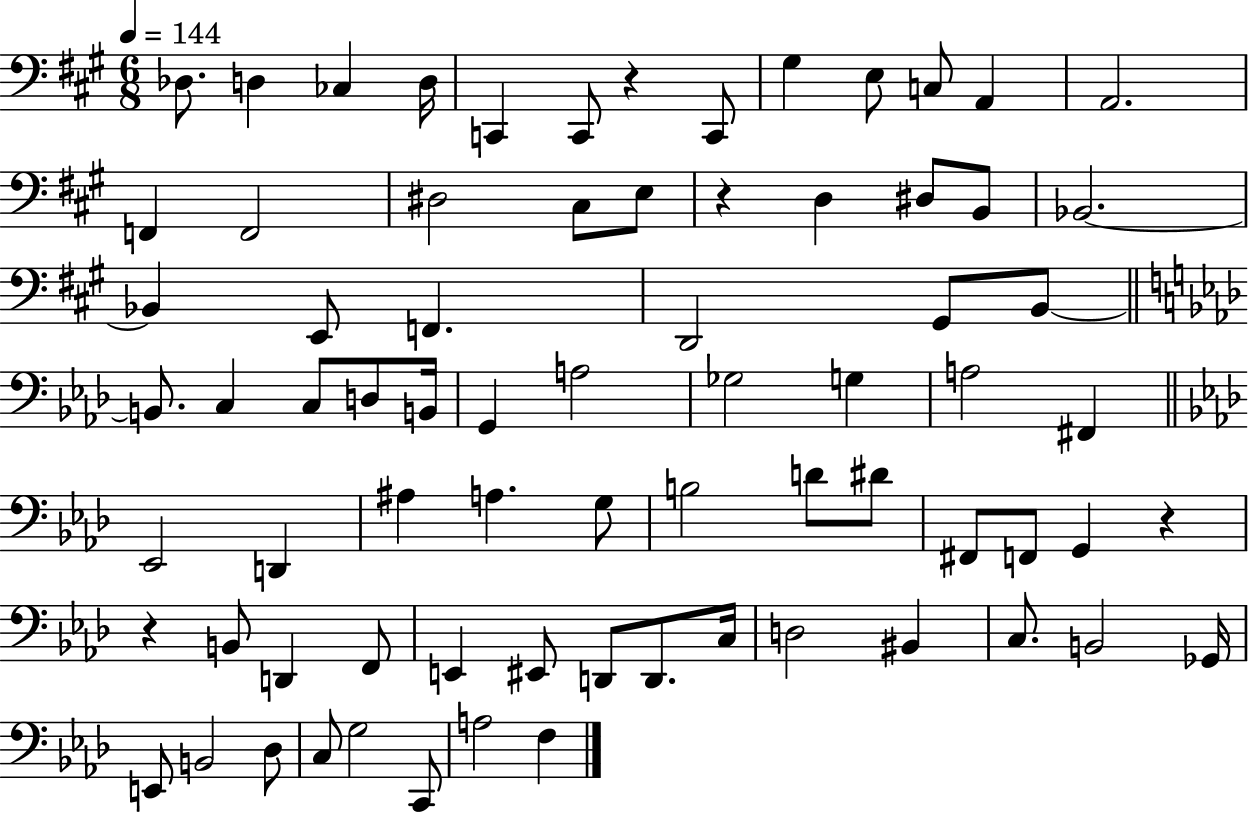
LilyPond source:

{
  \clef bass
  \numericTimeSignature
  \time 6/8
  \key a \major
  \tempo 4 = 144
  des8. d4 ces4 d16 | c,4 c,8 r4 c,8 | gis4 e8 c8 a,4 | a,2. | \break f,4 f,2 | dis2 cis8 e8 | r4 d4 dis8 b,8 | bes,2.~ | \break bes,4 e,8 f,4. | d,2 gis,8 b,8~ | \bar "||" \break \key aes \major b,8. c4 c8 d8 b,16 | g,4 a2 | ges2 g4 | a2 fis,4 | \break \bar "||" \break \key aes \major ees,2 d,4 | ais4 a4. g8 | b2 d'8 dis'8 | fis,8 f,8 g,4 r4 | \break r4 b,8 d,4 f,8 | e,4 eis,8 d,8 d,8. c16 | d2 bis,4 | c8. b,2 ges,16 | \break e,8 b,2 des8 | c8 g2 c,8 | a2 f4 | \bar "|."
}